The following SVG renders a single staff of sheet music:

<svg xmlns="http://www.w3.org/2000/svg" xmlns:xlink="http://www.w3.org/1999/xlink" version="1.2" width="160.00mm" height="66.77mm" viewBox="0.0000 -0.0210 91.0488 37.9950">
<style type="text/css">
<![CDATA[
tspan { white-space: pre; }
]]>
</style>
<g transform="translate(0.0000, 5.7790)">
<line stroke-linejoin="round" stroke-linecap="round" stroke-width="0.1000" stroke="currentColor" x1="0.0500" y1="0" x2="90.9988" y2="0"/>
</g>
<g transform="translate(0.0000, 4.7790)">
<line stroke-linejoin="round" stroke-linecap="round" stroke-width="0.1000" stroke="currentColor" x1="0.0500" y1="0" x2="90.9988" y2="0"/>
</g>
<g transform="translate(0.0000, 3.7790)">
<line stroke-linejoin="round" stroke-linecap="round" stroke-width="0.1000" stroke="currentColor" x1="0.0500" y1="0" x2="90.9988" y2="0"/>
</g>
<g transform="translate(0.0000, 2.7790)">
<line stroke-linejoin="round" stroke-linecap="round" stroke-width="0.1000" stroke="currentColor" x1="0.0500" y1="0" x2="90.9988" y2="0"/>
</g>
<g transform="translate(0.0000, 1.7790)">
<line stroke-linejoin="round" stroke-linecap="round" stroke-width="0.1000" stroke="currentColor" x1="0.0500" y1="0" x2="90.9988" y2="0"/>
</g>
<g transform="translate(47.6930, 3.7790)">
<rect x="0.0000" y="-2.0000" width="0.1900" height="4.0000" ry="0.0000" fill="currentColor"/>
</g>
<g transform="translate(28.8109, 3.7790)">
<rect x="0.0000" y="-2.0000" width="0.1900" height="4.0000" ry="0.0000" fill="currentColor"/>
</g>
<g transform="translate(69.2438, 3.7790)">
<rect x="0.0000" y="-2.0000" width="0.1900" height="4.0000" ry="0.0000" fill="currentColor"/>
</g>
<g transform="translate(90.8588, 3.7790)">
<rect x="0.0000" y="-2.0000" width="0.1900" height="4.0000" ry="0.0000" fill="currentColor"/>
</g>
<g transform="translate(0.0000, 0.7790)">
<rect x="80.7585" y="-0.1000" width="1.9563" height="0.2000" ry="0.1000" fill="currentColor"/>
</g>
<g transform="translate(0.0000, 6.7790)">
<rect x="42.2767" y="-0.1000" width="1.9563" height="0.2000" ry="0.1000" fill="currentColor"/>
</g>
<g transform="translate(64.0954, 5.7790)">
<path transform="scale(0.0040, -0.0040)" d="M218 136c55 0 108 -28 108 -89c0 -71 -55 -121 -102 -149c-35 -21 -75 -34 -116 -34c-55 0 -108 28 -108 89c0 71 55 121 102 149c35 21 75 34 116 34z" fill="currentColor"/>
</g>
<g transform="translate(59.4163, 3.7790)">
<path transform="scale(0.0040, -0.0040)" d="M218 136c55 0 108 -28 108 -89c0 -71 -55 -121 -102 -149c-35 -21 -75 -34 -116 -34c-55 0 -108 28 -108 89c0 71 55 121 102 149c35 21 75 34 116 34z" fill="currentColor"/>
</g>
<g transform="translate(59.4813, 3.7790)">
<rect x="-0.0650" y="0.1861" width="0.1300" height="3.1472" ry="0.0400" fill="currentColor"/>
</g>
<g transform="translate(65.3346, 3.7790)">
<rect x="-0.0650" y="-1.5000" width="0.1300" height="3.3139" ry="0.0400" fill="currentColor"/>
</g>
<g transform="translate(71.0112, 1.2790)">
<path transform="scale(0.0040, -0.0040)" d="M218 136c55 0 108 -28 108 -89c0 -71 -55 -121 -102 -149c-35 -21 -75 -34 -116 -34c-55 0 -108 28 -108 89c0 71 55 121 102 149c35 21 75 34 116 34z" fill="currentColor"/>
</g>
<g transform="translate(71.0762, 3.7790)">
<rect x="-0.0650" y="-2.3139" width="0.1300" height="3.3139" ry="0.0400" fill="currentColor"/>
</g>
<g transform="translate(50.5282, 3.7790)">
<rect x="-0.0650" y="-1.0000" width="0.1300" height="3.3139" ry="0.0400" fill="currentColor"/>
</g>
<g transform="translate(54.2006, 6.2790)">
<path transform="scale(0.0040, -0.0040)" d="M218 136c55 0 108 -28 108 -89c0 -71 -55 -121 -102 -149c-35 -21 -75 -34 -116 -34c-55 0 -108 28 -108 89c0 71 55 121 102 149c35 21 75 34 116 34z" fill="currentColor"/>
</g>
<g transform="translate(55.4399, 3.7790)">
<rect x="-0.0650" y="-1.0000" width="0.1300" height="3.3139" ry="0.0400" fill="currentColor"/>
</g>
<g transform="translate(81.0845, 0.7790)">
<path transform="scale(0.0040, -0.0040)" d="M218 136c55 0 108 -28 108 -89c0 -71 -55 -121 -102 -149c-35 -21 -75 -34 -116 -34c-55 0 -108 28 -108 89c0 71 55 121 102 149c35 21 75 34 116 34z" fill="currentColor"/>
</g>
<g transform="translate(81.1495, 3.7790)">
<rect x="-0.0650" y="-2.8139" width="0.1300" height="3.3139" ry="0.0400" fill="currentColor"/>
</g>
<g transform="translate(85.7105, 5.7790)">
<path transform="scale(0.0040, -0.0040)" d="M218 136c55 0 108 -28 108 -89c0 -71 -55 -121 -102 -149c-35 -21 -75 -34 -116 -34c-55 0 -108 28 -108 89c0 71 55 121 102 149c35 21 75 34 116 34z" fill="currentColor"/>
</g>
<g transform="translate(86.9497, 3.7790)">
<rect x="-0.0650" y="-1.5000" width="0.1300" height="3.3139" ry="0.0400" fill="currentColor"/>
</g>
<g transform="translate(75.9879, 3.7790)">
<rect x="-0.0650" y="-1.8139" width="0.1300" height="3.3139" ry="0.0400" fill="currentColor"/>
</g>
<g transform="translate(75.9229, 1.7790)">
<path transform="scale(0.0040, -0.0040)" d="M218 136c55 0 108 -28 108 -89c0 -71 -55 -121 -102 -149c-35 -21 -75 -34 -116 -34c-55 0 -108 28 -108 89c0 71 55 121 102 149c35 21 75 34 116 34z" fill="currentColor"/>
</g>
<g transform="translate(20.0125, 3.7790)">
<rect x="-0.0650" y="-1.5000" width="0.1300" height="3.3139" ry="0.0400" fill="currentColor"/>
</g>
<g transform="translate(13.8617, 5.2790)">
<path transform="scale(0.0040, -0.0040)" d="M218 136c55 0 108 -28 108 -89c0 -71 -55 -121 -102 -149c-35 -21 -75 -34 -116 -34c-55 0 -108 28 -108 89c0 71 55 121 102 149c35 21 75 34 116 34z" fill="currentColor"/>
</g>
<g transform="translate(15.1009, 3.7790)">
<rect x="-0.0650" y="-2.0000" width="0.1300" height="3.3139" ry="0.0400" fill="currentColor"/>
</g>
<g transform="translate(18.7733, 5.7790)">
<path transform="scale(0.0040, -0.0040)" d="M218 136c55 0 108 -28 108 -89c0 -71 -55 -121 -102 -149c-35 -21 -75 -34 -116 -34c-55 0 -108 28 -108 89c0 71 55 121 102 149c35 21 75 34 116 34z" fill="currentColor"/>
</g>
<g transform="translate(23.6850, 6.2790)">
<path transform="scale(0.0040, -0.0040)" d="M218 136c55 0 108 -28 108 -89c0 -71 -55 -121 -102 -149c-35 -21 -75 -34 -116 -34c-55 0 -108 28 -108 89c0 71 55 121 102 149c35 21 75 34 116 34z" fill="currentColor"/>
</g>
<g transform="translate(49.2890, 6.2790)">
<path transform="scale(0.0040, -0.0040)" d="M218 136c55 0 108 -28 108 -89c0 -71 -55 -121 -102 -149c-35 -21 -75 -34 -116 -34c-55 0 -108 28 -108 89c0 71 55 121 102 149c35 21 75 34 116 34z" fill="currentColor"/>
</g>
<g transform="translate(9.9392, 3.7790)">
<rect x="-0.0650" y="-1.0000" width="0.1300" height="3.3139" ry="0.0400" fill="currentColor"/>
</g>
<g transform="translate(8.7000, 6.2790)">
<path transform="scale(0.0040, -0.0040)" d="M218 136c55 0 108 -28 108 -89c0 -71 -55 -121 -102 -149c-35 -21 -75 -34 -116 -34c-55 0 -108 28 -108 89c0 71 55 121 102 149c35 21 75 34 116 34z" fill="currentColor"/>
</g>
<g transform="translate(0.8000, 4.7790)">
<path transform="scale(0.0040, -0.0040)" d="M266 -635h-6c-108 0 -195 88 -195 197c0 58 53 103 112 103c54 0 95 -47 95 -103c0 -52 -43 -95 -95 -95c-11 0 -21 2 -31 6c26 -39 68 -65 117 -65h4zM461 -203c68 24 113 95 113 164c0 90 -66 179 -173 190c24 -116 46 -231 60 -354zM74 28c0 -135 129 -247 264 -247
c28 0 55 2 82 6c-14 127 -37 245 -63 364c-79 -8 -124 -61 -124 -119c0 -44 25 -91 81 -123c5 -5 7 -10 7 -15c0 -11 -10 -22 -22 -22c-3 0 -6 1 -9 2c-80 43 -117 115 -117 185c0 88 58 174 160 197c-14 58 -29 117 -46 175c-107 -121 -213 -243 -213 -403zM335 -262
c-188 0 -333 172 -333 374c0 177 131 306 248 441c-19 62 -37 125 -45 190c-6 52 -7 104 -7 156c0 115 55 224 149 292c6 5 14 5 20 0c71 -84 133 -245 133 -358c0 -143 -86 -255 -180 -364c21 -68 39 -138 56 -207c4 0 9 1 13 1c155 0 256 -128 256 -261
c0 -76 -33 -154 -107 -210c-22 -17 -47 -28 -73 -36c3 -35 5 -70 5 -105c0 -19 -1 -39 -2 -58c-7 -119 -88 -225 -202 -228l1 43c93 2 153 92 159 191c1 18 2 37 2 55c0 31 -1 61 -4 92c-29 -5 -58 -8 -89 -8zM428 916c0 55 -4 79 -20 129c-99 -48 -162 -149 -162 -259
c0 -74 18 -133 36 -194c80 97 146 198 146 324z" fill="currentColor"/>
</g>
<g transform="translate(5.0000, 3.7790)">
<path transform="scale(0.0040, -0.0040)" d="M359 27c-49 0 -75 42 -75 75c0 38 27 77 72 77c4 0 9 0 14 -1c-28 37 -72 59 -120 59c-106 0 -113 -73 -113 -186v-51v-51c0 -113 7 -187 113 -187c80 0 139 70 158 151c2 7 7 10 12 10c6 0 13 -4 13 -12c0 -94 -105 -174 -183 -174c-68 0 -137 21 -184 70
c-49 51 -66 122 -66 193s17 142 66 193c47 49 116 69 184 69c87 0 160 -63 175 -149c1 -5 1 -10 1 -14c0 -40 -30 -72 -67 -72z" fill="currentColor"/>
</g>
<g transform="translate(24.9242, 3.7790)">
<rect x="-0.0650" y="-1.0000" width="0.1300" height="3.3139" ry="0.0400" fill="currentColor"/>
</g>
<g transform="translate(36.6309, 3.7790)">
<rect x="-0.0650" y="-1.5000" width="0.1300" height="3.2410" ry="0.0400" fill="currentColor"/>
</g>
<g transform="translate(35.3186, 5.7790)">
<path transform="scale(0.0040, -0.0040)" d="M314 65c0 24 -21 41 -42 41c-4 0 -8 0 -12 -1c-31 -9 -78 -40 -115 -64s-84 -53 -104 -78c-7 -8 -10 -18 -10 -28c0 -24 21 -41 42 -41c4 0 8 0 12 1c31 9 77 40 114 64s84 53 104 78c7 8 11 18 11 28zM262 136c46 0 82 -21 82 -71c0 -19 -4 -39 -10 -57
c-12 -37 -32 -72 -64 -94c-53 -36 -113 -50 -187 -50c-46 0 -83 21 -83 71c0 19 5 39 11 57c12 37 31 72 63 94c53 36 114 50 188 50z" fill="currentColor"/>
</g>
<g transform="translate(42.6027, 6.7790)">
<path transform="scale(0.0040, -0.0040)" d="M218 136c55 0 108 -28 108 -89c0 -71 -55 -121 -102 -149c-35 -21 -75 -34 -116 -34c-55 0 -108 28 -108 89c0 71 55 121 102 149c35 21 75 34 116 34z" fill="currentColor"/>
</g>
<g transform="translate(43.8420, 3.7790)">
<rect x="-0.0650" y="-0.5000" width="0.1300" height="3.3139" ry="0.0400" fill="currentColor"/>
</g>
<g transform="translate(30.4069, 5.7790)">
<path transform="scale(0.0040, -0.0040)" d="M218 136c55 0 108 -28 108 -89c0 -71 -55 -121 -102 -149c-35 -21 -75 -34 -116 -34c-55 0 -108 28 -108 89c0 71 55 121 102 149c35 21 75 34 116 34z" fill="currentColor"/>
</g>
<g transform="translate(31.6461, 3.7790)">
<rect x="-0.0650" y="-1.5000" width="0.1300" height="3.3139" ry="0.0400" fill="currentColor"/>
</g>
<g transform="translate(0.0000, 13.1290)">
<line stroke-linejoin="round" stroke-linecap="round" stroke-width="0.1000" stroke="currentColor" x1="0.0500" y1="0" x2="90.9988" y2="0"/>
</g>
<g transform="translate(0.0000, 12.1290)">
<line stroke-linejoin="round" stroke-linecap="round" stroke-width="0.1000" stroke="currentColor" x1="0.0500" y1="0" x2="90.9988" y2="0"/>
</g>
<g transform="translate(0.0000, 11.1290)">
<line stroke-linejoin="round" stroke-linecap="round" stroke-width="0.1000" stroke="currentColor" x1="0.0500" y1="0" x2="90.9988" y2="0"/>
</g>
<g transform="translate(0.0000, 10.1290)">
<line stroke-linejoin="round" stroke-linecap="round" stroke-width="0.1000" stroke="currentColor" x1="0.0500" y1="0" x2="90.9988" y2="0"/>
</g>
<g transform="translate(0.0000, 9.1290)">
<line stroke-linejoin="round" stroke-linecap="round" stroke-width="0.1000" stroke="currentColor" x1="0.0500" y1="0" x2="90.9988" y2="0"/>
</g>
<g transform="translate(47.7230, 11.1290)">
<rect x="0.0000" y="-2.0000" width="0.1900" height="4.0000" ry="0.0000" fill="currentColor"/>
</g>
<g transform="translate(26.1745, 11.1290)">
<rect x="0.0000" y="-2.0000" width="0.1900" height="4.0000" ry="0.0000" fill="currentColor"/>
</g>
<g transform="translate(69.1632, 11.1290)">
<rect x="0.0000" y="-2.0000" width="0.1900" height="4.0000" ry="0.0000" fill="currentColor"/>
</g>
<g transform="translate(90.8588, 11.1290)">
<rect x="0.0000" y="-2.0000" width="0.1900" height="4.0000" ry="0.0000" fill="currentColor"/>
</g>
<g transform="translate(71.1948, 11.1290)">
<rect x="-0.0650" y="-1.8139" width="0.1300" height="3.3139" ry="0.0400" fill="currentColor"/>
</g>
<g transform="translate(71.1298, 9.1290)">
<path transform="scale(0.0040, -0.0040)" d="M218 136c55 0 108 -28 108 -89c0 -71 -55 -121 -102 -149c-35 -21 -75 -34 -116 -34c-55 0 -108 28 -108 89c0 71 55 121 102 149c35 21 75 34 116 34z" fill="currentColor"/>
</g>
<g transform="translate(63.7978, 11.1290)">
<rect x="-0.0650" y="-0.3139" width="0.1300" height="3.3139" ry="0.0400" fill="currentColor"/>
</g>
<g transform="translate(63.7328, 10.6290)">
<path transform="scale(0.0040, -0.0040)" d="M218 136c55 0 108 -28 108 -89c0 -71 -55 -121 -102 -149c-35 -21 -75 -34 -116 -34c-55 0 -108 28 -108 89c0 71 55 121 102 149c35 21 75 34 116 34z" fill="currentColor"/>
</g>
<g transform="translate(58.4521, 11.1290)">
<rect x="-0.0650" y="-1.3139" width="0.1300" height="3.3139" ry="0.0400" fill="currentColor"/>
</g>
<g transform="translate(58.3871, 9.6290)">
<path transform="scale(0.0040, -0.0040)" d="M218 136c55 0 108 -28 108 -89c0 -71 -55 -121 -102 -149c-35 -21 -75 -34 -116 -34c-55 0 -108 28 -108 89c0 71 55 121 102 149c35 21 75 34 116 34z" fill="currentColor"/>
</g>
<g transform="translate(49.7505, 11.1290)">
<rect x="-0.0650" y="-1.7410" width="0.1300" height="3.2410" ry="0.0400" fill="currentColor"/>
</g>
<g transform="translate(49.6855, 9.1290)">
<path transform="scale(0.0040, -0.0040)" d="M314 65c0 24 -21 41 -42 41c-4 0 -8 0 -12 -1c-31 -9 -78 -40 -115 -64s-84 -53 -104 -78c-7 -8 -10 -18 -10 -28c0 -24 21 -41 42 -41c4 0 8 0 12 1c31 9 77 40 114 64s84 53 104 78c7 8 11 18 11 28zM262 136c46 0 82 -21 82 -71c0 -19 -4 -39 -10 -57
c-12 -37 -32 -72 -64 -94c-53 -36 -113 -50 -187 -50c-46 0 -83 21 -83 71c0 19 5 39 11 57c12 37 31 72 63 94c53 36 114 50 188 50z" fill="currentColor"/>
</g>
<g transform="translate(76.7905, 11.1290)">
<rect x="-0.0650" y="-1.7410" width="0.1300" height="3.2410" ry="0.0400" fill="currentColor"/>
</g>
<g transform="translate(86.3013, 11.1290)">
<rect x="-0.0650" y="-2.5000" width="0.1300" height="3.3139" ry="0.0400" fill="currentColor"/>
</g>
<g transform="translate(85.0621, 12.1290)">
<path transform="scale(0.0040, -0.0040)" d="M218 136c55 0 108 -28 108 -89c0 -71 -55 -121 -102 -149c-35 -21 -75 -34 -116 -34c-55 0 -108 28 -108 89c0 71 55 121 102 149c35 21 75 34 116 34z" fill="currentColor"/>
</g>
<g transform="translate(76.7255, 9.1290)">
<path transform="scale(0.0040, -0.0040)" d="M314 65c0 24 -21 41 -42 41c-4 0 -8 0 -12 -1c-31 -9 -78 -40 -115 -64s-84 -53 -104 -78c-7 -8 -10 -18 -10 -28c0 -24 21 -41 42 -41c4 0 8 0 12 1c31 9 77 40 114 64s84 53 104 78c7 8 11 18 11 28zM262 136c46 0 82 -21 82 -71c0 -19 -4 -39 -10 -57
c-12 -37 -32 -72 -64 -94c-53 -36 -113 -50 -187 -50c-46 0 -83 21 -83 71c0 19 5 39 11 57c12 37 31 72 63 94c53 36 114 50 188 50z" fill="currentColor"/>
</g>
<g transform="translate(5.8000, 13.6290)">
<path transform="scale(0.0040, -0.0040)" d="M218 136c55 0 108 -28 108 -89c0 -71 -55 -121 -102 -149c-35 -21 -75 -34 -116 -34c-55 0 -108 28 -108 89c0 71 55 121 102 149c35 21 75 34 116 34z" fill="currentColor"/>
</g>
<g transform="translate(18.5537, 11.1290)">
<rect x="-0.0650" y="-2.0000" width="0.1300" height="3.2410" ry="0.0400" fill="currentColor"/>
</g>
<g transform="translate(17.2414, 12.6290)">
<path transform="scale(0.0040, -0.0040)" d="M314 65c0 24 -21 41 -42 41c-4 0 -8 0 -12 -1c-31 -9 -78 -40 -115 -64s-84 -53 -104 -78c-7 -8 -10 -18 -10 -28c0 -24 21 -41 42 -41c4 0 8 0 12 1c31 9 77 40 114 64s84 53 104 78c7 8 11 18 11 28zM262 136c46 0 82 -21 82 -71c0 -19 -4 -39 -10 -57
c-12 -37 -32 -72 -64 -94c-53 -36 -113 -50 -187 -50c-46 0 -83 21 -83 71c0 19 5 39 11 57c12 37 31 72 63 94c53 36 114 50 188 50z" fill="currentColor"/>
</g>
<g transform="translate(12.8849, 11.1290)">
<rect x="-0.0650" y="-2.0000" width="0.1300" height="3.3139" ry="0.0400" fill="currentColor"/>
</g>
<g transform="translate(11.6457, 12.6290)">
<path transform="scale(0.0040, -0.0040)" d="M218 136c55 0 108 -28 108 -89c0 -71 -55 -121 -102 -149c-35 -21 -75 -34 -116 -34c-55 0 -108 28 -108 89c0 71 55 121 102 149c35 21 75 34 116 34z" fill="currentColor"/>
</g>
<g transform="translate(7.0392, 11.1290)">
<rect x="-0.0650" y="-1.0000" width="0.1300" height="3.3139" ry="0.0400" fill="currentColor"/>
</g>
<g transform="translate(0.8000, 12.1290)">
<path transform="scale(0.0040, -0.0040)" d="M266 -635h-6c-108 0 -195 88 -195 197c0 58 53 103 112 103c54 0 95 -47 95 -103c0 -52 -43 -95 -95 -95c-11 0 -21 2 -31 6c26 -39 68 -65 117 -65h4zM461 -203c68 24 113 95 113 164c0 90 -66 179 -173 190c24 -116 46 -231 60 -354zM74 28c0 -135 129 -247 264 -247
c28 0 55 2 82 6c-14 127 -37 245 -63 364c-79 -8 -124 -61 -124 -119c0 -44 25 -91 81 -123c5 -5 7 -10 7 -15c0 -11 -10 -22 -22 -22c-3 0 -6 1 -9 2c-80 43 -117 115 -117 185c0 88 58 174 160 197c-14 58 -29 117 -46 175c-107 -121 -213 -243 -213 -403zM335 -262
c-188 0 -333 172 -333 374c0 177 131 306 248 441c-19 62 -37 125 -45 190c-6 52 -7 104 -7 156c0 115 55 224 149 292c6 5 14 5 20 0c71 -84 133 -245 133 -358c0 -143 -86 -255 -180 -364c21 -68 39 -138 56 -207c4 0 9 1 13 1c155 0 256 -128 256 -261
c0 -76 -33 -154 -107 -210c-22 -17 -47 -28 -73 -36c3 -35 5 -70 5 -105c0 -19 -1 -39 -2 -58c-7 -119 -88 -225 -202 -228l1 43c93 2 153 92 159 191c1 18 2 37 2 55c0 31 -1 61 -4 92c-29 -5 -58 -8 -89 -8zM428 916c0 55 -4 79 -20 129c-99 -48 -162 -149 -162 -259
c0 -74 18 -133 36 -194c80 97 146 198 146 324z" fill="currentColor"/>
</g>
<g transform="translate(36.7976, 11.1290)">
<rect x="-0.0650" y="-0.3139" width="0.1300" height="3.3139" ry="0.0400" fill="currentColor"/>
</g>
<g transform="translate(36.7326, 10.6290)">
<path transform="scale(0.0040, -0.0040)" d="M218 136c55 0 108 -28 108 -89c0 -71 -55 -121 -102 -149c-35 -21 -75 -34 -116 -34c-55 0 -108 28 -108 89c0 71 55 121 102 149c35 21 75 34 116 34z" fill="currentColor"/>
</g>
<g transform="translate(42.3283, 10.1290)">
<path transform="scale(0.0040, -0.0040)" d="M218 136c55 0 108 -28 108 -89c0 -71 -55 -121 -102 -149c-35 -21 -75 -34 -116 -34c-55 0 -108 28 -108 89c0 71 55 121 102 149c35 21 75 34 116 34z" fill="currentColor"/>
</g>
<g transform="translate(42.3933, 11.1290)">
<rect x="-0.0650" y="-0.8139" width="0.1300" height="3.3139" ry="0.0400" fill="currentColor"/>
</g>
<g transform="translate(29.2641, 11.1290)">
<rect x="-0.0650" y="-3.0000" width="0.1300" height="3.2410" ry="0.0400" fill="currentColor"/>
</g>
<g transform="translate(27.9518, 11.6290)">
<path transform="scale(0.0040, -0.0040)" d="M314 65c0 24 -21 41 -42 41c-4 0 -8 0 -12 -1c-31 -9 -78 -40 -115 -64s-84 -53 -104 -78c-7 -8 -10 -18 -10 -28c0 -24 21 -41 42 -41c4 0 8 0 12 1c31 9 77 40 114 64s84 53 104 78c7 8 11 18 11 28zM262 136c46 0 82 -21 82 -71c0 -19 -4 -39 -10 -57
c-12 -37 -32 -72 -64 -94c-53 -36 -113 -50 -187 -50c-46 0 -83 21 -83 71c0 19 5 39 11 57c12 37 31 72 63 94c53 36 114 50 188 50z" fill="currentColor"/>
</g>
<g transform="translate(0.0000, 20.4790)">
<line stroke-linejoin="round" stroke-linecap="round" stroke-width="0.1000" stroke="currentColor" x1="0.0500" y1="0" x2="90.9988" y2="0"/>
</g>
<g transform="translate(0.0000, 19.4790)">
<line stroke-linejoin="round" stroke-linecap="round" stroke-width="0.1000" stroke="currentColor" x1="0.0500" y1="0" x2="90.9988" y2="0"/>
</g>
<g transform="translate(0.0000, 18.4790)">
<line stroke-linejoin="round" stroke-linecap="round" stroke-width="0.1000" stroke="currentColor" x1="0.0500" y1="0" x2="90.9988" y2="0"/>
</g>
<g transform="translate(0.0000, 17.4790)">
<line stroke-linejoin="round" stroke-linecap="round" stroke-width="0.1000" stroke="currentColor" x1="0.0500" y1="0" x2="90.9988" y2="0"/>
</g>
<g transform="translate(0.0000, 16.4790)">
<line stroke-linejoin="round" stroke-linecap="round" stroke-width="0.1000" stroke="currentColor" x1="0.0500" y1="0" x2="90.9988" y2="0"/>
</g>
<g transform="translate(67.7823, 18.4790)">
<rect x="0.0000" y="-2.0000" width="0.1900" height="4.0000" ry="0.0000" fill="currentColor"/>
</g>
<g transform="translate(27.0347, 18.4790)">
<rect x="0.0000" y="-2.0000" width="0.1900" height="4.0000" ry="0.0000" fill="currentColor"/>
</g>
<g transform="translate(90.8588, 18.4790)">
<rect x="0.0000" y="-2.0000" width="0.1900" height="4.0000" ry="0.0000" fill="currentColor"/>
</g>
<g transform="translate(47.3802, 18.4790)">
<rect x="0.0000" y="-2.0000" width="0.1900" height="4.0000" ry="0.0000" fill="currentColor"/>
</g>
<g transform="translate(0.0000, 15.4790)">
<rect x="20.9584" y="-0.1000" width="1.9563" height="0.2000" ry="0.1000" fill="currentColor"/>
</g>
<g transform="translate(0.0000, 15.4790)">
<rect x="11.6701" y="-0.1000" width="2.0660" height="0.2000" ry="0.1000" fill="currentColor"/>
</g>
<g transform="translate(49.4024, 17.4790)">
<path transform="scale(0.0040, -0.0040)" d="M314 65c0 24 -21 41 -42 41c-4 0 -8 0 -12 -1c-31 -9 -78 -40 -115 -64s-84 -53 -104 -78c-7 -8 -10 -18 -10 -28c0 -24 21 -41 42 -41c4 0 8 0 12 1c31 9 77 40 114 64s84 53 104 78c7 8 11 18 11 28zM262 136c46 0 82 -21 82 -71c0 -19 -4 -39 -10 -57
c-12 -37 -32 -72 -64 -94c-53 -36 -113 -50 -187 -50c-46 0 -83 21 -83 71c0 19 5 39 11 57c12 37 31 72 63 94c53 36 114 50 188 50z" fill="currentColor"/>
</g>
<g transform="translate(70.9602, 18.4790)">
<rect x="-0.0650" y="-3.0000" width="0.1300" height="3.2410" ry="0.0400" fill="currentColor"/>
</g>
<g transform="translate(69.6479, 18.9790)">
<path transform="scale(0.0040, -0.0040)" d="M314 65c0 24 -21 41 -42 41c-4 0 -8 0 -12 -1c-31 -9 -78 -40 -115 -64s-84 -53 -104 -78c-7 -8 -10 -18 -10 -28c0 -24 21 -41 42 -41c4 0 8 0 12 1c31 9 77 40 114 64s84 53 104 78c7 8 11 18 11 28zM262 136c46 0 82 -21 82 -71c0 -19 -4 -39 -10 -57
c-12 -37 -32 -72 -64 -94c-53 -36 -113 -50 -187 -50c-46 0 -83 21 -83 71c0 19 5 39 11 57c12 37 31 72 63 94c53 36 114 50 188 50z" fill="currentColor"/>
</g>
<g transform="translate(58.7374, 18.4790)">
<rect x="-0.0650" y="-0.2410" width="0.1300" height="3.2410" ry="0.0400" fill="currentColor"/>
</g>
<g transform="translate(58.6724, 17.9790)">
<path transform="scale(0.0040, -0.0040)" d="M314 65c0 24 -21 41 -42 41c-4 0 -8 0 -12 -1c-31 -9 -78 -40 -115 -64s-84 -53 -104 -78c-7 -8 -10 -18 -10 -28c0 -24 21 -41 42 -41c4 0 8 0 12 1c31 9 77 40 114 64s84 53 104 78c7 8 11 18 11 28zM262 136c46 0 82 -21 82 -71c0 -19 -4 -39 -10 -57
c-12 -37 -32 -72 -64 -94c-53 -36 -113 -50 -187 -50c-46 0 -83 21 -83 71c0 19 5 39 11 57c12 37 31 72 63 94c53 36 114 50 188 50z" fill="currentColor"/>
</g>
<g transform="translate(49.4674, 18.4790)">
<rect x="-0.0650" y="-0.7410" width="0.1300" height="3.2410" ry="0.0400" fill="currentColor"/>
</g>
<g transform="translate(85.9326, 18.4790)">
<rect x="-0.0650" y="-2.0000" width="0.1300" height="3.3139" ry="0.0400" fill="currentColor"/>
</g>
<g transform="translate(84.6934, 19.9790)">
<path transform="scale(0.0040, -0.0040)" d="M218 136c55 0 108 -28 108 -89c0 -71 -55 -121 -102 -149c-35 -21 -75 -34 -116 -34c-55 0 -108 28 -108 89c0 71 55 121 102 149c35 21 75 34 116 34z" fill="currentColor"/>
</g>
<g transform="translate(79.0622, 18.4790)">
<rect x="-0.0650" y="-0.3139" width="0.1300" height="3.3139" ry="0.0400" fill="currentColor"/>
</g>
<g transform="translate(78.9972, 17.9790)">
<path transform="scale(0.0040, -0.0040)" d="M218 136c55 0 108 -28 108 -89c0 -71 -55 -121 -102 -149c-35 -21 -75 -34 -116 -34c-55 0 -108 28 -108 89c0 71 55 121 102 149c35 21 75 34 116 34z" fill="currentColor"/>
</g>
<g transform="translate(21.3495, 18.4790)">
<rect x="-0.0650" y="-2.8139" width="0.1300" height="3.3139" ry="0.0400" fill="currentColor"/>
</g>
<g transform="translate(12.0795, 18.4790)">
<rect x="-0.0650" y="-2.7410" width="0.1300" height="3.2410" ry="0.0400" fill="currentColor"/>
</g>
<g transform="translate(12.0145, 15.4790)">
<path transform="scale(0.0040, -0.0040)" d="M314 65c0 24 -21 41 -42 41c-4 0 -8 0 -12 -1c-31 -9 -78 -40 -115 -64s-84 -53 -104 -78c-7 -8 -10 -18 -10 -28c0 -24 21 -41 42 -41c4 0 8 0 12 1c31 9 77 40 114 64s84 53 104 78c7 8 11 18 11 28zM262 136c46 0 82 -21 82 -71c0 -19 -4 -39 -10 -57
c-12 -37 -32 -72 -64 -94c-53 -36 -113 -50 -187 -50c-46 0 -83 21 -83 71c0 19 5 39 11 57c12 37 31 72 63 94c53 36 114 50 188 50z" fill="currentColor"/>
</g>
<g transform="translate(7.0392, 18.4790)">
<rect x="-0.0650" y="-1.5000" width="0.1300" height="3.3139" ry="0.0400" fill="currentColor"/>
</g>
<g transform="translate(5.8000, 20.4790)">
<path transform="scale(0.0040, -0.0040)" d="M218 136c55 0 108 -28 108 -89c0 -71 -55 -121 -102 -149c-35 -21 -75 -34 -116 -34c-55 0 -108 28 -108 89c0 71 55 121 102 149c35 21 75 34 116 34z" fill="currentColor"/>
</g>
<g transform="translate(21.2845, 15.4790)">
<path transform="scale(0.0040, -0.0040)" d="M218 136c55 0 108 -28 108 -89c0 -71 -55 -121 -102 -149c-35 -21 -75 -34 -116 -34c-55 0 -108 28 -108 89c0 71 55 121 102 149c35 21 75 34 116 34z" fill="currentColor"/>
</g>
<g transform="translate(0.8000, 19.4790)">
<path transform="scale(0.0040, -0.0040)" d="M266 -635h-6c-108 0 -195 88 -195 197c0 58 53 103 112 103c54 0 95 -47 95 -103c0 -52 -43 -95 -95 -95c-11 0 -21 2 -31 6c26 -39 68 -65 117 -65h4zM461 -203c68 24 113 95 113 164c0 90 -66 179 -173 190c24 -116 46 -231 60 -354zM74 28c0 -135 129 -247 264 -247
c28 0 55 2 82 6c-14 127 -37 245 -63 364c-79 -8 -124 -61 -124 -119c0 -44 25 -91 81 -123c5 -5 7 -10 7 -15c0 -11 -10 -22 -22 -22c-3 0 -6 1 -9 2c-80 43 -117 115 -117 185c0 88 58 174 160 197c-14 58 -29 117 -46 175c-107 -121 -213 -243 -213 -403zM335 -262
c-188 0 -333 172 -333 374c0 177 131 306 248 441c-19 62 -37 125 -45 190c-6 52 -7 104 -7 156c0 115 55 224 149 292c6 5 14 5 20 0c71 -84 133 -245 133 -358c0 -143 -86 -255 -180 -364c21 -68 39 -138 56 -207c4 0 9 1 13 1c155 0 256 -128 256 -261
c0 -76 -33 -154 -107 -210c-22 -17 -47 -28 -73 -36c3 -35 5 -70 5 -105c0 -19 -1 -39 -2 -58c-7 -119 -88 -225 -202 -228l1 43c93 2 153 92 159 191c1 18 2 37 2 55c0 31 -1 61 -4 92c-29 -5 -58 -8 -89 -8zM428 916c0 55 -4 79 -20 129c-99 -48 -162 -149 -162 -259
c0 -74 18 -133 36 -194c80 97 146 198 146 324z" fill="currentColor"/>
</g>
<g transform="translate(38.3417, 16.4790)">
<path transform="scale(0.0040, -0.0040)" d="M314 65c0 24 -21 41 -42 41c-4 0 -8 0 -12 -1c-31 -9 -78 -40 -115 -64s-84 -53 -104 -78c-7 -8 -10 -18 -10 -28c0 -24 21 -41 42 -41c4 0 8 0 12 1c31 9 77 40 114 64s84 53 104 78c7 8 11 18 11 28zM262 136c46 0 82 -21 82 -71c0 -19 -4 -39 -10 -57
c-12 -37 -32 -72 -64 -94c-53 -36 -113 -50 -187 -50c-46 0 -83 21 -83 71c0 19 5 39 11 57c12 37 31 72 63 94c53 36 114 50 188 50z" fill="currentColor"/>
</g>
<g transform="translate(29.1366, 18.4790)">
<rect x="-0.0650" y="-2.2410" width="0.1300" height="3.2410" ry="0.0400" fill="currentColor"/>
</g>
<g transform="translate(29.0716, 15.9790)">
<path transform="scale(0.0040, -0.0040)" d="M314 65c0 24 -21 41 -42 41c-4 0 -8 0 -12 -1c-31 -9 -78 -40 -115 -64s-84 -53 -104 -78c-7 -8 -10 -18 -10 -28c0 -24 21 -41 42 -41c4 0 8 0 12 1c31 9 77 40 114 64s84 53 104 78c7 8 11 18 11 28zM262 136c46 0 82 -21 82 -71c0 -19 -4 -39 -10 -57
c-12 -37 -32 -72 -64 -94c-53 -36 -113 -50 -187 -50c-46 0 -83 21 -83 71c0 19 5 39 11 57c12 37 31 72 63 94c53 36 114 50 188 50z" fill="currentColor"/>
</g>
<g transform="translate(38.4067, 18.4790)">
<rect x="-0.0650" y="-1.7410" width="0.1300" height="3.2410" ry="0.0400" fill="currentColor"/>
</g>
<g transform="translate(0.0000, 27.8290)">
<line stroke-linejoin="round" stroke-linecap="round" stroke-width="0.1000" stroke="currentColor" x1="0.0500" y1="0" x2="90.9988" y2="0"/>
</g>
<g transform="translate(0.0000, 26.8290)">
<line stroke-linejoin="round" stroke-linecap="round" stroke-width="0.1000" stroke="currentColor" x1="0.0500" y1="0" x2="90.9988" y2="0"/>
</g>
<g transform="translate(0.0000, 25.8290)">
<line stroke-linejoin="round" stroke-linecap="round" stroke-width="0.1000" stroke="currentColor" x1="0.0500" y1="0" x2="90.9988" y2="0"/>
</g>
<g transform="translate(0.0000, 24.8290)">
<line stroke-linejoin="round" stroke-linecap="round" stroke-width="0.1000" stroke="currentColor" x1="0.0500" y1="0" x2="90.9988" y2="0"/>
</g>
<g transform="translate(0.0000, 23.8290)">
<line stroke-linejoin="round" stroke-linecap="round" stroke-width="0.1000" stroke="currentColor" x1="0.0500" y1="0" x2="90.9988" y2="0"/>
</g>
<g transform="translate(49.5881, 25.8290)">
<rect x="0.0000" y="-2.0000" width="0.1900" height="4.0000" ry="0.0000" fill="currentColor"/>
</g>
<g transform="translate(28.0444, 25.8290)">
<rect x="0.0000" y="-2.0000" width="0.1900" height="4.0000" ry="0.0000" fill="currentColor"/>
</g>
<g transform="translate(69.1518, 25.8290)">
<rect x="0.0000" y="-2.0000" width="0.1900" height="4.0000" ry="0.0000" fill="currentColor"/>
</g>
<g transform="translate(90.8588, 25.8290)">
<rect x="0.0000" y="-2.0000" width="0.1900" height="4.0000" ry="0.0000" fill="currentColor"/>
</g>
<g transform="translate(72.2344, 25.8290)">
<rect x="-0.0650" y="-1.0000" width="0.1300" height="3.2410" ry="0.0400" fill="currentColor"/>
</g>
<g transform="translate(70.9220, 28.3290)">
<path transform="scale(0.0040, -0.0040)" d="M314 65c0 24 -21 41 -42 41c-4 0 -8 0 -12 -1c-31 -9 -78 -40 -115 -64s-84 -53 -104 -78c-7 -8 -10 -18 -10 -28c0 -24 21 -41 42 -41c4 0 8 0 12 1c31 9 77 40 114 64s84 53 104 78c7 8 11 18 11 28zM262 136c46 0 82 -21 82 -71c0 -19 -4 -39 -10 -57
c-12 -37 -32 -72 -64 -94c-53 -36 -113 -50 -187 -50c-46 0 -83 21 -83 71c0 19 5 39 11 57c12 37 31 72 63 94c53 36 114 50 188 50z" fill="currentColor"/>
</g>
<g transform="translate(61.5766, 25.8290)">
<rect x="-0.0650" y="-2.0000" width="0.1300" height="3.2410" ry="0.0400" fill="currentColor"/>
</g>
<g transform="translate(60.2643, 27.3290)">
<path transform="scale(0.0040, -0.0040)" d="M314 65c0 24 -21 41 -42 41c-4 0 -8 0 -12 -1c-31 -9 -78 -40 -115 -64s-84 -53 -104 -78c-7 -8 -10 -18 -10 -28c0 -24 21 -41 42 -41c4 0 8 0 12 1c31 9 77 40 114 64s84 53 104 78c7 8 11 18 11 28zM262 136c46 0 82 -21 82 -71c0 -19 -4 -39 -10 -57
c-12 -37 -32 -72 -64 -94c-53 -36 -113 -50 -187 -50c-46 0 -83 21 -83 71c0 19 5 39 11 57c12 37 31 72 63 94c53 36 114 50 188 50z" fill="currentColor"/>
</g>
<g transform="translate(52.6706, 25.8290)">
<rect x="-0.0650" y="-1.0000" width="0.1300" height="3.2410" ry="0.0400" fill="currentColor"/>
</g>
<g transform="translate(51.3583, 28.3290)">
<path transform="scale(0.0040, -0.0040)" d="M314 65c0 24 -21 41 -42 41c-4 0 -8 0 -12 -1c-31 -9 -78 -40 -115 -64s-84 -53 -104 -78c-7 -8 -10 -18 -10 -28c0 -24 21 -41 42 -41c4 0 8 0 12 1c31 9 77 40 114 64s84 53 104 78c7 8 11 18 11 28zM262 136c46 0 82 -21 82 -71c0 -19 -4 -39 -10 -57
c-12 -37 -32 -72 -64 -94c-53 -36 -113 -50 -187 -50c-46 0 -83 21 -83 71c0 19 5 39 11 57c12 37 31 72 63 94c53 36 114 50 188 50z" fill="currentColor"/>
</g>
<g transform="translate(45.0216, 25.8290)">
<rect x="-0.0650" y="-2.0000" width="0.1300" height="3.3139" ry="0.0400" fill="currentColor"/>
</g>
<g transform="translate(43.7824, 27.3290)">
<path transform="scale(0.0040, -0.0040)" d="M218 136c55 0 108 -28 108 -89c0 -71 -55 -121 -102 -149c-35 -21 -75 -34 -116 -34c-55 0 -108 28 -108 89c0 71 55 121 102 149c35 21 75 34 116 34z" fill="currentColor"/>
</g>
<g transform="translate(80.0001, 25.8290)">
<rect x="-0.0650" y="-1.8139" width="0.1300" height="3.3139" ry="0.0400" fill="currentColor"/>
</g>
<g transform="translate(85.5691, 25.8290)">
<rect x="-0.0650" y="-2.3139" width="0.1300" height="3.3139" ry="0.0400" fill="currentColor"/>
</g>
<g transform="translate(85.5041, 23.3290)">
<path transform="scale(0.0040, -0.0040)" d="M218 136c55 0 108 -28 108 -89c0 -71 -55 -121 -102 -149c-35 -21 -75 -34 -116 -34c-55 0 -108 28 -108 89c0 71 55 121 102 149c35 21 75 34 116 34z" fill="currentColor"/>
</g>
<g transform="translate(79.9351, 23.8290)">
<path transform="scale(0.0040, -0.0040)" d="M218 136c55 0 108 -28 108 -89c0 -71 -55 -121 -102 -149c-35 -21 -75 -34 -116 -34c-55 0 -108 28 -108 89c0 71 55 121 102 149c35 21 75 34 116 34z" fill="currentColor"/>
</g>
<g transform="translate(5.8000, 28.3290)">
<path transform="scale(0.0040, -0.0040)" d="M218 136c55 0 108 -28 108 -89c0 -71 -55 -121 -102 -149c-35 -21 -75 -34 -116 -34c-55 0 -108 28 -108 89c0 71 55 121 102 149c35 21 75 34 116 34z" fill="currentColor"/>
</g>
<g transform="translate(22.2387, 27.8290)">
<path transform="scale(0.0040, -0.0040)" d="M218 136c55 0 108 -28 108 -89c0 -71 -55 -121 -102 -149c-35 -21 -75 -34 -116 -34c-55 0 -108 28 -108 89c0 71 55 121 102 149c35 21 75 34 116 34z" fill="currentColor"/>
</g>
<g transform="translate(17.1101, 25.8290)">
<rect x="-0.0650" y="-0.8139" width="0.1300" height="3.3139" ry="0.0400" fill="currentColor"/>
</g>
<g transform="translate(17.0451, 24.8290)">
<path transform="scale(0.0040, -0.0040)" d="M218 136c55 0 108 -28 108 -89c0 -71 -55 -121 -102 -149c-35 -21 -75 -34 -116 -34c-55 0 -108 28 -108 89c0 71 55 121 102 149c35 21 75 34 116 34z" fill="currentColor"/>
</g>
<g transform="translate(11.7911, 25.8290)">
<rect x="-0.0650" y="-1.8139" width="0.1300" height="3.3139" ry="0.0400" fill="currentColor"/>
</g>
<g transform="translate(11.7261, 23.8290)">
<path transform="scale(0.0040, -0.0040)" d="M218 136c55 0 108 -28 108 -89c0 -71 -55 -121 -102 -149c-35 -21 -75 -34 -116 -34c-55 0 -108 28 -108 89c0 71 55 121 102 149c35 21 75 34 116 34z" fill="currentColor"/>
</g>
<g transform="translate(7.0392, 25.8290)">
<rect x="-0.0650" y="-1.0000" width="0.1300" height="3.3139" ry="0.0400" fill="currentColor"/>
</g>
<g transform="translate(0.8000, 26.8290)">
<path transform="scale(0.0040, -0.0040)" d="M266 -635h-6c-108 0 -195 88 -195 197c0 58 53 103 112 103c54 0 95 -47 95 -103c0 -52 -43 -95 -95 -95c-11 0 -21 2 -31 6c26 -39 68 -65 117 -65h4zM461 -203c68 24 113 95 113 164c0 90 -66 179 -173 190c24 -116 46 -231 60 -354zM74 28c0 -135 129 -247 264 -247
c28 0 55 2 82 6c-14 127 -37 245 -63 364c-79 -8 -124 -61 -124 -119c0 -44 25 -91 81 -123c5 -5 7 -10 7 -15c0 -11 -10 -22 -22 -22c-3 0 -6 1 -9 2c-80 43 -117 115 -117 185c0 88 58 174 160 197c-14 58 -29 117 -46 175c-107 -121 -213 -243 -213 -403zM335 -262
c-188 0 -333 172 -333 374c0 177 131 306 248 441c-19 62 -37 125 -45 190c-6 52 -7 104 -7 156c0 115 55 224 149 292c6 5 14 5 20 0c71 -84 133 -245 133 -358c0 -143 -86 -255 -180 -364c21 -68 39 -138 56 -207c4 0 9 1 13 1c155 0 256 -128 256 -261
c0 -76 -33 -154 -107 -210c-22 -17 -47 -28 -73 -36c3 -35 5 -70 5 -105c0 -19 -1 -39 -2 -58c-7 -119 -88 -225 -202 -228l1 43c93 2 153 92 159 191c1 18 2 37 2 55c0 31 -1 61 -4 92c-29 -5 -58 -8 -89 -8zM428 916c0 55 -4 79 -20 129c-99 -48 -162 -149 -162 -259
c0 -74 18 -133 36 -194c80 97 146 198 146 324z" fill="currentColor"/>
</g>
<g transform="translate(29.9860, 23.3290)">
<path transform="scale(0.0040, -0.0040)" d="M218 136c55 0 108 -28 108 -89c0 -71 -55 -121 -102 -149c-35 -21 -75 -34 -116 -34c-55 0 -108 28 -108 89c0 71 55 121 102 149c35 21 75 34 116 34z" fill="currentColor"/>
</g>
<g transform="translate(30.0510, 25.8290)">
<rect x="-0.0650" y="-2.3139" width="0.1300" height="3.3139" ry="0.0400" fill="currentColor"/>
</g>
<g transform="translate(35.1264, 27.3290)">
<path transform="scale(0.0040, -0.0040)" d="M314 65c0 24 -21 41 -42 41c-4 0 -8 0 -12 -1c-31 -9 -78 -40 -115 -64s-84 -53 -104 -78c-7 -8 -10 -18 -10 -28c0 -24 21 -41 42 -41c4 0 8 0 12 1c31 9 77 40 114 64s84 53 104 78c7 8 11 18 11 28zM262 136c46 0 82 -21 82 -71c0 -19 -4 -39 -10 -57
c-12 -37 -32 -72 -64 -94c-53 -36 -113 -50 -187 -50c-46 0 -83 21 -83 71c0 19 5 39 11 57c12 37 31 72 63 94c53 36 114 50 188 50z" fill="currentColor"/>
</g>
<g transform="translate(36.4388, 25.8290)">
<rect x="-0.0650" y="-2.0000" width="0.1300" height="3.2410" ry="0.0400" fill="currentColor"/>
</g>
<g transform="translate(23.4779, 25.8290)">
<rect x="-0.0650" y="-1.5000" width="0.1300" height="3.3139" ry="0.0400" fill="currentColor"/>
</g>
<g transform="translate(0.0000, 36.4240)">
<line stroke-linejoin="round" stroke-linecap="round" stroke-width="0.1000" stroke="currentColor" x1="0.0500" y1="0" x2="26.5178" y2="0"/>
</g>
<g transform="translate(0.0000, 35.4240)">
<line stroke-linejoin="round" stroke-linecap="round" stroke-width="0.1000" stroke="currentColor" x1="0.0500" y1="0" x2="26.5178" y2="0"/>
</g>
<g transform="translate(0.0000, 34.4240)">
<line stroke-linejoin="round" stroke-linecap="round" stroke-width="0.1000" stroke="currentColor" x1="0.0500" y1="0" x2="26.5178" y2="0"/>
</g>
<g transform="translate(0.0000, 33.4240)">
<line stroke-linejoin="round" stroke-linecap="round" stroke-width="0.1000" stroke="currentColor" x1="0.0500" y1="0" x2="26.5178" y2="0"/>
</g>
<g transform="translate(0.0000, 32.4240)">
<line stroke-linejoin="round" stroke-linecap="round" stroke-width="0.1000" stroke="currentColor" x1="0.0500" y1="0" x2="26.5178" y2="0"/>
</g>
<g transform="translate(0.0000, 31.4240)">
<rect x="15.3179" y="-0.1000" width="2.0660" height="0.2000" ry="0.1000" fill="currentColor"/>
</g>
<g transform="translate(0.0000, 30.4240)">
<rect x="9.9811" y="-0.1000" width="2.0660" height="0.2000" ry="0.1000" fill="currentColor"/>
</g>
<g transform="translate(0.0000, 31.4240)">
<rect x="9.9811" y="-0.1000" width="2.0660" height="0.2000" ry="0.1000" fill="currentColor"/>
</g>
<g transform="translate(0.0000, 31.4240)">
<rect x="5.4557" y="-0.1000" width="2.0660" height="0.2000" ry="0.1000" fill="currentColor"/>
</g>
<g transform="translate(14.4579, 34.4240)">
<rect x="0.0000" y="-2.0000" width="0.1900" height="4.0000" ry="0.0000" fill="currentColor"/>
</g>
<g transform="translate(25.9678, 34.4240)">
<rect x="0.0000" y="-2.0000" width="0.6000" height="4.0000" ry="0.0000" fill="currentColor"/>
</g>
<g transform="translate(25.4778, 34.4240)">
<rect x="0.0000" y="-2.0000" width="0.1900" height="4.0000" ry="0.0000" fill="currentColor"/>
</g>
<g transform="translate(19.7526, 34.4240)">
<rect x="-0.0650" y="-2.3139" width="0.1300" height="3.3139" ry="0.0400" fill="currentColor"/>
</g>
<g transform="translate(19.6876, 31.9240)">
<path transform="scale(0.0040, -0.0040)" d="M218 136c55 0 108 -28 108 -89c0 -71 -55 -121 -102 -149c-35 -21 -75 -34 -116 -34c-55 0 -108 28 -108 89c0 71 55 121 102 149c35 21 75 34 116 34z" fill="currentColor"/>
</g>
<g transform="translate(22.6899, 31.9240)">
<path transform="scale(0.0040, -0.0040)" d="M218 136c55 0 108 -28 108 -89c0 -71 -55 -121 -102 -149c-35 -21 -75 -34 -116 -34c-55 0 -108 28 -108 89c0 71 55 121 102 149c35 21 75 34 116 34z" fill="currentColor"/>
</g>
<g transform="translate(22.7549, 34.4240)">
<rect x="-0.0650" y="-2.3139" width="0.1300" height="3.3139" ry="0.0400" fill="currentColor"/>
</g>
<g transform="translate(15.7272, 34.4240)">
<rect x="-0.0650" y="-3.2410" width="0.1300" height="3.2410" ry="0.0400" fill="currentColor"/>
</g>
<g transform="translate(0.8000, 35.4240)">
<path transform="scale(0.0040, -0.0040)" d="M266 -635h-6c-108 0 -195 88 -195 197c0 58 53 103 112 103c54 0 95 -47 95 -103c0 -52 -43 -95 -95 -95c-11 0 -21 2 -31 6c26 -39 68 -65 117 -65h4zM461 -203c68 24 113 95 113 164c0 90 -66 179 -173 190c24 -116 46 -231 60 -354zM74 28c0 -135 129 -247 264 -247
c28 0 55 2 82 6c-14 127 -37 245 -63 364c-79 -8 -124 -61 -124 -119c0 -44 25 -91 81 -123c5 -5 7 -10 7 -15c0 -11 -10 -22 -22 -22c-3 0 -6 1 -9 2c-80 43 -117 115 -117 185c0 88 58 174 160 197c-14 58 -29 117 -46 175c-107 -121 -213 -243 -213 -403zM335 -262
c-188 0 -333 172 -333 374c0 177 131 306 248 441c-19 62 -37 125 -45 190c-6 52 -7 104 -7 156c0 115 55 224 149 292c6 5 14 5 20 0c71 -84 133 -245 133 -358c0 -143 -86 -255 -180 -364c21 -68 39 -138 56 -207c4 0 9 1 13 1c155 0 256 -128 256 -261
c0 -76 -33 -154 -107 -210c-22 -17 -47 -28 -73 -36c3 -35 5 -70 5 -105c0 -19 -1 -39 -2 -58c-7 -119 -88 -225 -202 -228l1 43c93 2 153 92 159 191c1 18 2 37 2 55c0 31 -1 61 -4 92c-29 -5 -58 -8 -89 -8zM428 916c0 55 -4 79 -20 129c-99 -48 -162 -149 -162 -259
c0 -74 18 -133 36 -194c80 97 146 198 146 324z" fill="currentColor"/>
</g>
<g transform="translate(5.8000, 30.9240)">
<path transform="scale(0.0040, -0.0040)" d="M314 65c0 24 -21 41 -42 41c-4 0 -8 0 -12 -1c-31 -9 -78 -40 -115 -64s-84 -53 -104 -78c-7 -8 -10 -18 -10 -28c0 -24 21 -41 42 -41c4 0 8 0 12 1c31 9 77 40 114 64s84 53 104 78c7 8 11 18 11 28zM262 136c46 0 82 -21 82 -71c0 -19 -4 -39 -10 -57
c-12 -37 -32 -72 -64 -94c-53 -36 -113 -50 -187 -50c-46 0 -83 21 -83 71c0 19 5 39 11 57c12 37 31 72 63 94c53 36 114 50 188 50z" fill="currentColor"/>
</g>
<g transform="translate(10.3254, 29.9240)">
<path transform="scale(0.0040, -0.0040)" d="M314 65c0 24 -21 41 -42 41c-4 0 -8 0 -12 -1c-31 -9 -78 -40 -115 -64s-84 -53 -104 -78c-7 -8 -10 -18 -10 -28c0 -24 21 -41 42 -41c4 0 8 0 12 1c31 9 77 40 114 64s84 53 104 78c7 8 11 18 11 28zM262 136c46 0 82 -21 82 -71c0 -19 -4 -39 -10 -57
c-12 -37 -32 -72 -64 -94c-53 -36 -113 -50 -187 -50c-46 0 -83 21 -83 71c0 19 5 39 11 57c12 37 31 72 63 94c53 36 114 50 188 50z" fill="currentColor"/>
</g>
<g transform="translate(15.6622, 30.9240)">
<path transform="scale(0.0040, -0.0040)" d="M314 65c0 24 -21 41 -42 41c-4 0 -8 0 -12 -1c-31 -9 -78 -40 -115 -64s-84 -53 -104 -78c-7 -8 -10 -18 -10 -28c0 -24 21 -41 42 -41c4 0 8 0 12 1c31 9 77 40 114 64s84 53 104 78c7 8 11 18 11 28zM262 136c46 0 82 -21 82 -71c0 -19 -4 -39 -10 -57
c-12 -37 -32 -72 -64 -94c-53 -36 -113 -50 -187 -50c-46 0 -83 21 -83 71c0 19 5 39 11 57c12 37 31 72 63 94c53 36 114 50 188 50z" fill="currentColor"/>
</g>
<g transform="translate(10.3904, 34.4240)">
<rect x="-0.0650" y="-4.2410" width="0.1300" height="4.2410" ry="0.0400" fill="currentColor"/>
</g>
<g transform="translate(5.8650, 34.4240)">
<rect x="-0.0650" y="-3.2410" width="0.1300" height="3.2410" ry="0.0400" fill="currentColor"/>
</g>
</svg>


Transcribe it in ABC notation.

X:1
T:
M:C
L:1/8
K:C
D2 F2 E2 D2 | E2 E4 C2 | D2 D2 B2 E2 | g2 f2 a2 E2 |
D2 F2 F4 | A4 c2 d2 | f4 e2 c2 | f2 f4 G2 |
E2 a4 a2 | g4 f4 | d4 c4 | A4 c2 F2 |
D2 f2 d2 E2 | g2 F4 F2 | D4 F4 | D4 f2 g2 |
b4 d'4 | b4 g2 g2 |]